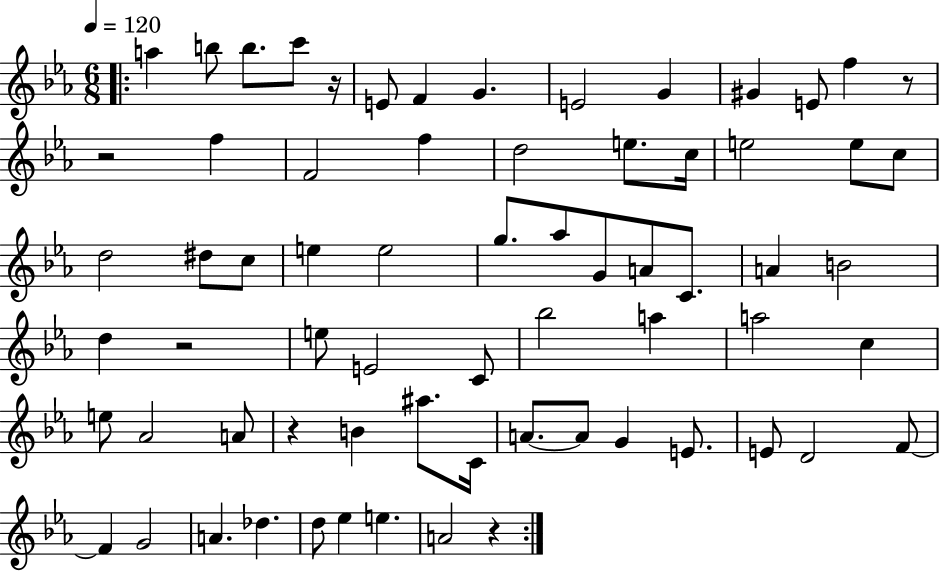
{
  \clef treble
  \numericTimeSignature
  \time 6/8
  \key ees \major
  \tempo 4 = 120
  \repeat volta 2 { \bar ".|:" a''4 b''8 b''8. c'''8 r16 | e'8 f'4 g'4. | e'2 g'4 | gis'4 e'8 f''4 r8 | \break r2 f''4 | f'2 f''4 | d''2 e''8. c''16 | e''2 e''8 c''8 | \break d''2 dis''8 c''8 | e''4 e''2 | g''8. aes''8 g'8 a'8 c'8. | a'4 b'2 | \break d''4 r2 | e''8 e'2 c'8 | bes''2 a''4 | a''2 c''4 | \break e''8 aes'2 a'8 | r4 b'4 ais''8. c'16 | a'8.~ a'8 g'4 e'8. | e'8 d'2 f'8~ | \break f'4 g'2 | a'4. des''4. | d''8 ees''4 e''4. | a'2 r4 | \break }
}